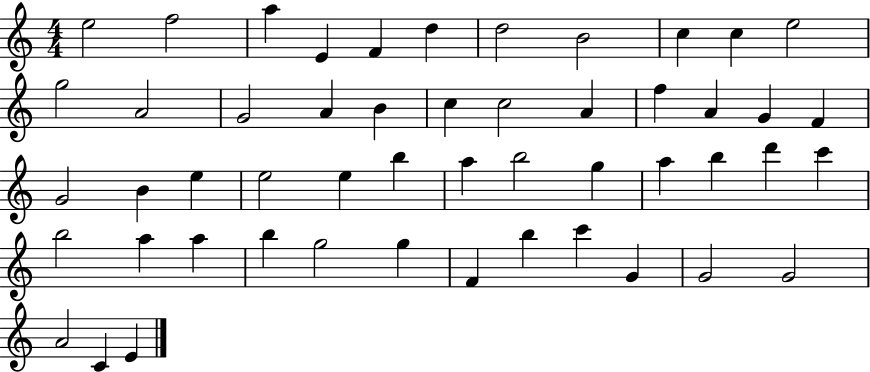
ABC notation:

X:1
T:
M:4/4
L:1/8
K:C
e4 f4 | a2 E2 F2 d2 | d4 B4 | c2 c2 e4 |
g4 A4 | G4 A2 B2 | c2 c4 A2 | f2 A2 G2 F2 |
G4 B2 e2 | e4 e2 b2 | a2 b4 g2 | a2 b2 d'2 c'2 |
b4 a2 a2 | b2 g4 g2 | F2 b2 c'2 G2 | G4 G4 |
A4 C2 E2 |]